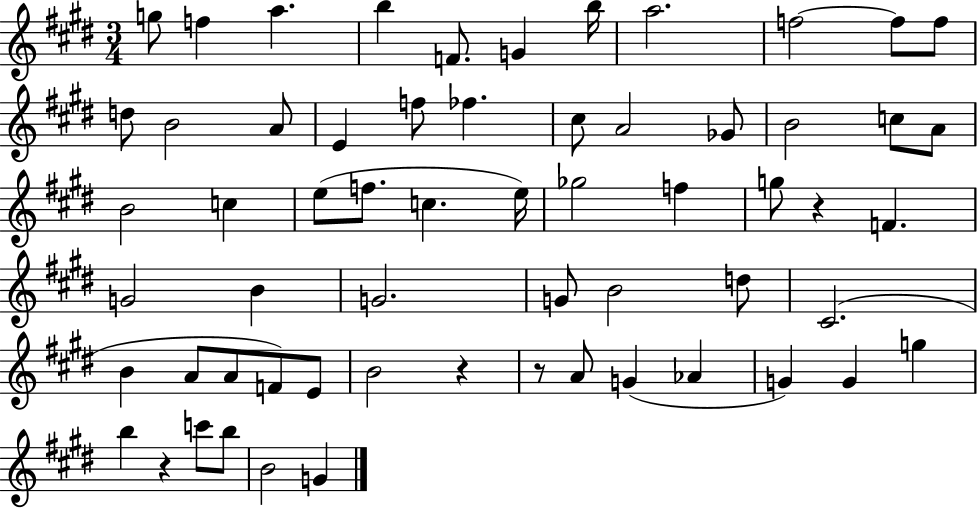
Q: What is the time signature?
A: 3/4